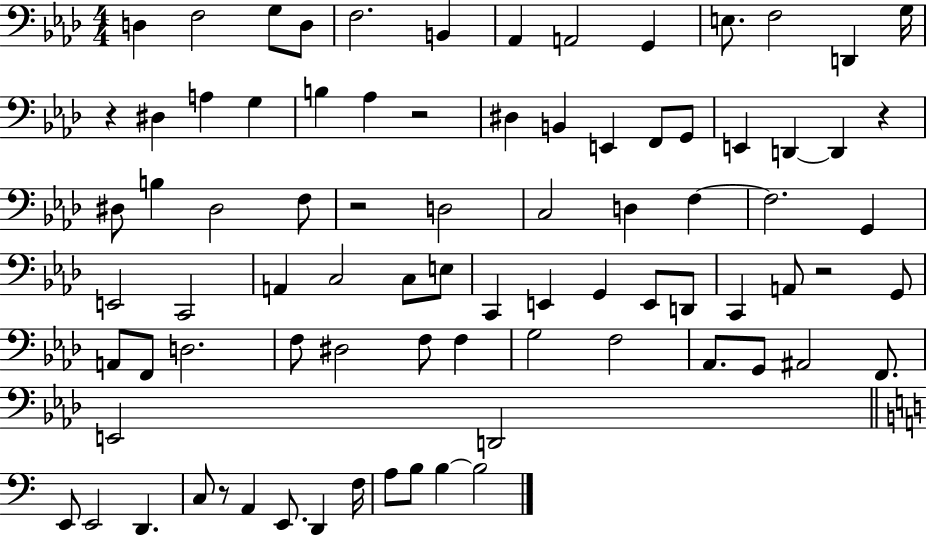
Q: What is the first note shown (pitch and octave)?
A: D3